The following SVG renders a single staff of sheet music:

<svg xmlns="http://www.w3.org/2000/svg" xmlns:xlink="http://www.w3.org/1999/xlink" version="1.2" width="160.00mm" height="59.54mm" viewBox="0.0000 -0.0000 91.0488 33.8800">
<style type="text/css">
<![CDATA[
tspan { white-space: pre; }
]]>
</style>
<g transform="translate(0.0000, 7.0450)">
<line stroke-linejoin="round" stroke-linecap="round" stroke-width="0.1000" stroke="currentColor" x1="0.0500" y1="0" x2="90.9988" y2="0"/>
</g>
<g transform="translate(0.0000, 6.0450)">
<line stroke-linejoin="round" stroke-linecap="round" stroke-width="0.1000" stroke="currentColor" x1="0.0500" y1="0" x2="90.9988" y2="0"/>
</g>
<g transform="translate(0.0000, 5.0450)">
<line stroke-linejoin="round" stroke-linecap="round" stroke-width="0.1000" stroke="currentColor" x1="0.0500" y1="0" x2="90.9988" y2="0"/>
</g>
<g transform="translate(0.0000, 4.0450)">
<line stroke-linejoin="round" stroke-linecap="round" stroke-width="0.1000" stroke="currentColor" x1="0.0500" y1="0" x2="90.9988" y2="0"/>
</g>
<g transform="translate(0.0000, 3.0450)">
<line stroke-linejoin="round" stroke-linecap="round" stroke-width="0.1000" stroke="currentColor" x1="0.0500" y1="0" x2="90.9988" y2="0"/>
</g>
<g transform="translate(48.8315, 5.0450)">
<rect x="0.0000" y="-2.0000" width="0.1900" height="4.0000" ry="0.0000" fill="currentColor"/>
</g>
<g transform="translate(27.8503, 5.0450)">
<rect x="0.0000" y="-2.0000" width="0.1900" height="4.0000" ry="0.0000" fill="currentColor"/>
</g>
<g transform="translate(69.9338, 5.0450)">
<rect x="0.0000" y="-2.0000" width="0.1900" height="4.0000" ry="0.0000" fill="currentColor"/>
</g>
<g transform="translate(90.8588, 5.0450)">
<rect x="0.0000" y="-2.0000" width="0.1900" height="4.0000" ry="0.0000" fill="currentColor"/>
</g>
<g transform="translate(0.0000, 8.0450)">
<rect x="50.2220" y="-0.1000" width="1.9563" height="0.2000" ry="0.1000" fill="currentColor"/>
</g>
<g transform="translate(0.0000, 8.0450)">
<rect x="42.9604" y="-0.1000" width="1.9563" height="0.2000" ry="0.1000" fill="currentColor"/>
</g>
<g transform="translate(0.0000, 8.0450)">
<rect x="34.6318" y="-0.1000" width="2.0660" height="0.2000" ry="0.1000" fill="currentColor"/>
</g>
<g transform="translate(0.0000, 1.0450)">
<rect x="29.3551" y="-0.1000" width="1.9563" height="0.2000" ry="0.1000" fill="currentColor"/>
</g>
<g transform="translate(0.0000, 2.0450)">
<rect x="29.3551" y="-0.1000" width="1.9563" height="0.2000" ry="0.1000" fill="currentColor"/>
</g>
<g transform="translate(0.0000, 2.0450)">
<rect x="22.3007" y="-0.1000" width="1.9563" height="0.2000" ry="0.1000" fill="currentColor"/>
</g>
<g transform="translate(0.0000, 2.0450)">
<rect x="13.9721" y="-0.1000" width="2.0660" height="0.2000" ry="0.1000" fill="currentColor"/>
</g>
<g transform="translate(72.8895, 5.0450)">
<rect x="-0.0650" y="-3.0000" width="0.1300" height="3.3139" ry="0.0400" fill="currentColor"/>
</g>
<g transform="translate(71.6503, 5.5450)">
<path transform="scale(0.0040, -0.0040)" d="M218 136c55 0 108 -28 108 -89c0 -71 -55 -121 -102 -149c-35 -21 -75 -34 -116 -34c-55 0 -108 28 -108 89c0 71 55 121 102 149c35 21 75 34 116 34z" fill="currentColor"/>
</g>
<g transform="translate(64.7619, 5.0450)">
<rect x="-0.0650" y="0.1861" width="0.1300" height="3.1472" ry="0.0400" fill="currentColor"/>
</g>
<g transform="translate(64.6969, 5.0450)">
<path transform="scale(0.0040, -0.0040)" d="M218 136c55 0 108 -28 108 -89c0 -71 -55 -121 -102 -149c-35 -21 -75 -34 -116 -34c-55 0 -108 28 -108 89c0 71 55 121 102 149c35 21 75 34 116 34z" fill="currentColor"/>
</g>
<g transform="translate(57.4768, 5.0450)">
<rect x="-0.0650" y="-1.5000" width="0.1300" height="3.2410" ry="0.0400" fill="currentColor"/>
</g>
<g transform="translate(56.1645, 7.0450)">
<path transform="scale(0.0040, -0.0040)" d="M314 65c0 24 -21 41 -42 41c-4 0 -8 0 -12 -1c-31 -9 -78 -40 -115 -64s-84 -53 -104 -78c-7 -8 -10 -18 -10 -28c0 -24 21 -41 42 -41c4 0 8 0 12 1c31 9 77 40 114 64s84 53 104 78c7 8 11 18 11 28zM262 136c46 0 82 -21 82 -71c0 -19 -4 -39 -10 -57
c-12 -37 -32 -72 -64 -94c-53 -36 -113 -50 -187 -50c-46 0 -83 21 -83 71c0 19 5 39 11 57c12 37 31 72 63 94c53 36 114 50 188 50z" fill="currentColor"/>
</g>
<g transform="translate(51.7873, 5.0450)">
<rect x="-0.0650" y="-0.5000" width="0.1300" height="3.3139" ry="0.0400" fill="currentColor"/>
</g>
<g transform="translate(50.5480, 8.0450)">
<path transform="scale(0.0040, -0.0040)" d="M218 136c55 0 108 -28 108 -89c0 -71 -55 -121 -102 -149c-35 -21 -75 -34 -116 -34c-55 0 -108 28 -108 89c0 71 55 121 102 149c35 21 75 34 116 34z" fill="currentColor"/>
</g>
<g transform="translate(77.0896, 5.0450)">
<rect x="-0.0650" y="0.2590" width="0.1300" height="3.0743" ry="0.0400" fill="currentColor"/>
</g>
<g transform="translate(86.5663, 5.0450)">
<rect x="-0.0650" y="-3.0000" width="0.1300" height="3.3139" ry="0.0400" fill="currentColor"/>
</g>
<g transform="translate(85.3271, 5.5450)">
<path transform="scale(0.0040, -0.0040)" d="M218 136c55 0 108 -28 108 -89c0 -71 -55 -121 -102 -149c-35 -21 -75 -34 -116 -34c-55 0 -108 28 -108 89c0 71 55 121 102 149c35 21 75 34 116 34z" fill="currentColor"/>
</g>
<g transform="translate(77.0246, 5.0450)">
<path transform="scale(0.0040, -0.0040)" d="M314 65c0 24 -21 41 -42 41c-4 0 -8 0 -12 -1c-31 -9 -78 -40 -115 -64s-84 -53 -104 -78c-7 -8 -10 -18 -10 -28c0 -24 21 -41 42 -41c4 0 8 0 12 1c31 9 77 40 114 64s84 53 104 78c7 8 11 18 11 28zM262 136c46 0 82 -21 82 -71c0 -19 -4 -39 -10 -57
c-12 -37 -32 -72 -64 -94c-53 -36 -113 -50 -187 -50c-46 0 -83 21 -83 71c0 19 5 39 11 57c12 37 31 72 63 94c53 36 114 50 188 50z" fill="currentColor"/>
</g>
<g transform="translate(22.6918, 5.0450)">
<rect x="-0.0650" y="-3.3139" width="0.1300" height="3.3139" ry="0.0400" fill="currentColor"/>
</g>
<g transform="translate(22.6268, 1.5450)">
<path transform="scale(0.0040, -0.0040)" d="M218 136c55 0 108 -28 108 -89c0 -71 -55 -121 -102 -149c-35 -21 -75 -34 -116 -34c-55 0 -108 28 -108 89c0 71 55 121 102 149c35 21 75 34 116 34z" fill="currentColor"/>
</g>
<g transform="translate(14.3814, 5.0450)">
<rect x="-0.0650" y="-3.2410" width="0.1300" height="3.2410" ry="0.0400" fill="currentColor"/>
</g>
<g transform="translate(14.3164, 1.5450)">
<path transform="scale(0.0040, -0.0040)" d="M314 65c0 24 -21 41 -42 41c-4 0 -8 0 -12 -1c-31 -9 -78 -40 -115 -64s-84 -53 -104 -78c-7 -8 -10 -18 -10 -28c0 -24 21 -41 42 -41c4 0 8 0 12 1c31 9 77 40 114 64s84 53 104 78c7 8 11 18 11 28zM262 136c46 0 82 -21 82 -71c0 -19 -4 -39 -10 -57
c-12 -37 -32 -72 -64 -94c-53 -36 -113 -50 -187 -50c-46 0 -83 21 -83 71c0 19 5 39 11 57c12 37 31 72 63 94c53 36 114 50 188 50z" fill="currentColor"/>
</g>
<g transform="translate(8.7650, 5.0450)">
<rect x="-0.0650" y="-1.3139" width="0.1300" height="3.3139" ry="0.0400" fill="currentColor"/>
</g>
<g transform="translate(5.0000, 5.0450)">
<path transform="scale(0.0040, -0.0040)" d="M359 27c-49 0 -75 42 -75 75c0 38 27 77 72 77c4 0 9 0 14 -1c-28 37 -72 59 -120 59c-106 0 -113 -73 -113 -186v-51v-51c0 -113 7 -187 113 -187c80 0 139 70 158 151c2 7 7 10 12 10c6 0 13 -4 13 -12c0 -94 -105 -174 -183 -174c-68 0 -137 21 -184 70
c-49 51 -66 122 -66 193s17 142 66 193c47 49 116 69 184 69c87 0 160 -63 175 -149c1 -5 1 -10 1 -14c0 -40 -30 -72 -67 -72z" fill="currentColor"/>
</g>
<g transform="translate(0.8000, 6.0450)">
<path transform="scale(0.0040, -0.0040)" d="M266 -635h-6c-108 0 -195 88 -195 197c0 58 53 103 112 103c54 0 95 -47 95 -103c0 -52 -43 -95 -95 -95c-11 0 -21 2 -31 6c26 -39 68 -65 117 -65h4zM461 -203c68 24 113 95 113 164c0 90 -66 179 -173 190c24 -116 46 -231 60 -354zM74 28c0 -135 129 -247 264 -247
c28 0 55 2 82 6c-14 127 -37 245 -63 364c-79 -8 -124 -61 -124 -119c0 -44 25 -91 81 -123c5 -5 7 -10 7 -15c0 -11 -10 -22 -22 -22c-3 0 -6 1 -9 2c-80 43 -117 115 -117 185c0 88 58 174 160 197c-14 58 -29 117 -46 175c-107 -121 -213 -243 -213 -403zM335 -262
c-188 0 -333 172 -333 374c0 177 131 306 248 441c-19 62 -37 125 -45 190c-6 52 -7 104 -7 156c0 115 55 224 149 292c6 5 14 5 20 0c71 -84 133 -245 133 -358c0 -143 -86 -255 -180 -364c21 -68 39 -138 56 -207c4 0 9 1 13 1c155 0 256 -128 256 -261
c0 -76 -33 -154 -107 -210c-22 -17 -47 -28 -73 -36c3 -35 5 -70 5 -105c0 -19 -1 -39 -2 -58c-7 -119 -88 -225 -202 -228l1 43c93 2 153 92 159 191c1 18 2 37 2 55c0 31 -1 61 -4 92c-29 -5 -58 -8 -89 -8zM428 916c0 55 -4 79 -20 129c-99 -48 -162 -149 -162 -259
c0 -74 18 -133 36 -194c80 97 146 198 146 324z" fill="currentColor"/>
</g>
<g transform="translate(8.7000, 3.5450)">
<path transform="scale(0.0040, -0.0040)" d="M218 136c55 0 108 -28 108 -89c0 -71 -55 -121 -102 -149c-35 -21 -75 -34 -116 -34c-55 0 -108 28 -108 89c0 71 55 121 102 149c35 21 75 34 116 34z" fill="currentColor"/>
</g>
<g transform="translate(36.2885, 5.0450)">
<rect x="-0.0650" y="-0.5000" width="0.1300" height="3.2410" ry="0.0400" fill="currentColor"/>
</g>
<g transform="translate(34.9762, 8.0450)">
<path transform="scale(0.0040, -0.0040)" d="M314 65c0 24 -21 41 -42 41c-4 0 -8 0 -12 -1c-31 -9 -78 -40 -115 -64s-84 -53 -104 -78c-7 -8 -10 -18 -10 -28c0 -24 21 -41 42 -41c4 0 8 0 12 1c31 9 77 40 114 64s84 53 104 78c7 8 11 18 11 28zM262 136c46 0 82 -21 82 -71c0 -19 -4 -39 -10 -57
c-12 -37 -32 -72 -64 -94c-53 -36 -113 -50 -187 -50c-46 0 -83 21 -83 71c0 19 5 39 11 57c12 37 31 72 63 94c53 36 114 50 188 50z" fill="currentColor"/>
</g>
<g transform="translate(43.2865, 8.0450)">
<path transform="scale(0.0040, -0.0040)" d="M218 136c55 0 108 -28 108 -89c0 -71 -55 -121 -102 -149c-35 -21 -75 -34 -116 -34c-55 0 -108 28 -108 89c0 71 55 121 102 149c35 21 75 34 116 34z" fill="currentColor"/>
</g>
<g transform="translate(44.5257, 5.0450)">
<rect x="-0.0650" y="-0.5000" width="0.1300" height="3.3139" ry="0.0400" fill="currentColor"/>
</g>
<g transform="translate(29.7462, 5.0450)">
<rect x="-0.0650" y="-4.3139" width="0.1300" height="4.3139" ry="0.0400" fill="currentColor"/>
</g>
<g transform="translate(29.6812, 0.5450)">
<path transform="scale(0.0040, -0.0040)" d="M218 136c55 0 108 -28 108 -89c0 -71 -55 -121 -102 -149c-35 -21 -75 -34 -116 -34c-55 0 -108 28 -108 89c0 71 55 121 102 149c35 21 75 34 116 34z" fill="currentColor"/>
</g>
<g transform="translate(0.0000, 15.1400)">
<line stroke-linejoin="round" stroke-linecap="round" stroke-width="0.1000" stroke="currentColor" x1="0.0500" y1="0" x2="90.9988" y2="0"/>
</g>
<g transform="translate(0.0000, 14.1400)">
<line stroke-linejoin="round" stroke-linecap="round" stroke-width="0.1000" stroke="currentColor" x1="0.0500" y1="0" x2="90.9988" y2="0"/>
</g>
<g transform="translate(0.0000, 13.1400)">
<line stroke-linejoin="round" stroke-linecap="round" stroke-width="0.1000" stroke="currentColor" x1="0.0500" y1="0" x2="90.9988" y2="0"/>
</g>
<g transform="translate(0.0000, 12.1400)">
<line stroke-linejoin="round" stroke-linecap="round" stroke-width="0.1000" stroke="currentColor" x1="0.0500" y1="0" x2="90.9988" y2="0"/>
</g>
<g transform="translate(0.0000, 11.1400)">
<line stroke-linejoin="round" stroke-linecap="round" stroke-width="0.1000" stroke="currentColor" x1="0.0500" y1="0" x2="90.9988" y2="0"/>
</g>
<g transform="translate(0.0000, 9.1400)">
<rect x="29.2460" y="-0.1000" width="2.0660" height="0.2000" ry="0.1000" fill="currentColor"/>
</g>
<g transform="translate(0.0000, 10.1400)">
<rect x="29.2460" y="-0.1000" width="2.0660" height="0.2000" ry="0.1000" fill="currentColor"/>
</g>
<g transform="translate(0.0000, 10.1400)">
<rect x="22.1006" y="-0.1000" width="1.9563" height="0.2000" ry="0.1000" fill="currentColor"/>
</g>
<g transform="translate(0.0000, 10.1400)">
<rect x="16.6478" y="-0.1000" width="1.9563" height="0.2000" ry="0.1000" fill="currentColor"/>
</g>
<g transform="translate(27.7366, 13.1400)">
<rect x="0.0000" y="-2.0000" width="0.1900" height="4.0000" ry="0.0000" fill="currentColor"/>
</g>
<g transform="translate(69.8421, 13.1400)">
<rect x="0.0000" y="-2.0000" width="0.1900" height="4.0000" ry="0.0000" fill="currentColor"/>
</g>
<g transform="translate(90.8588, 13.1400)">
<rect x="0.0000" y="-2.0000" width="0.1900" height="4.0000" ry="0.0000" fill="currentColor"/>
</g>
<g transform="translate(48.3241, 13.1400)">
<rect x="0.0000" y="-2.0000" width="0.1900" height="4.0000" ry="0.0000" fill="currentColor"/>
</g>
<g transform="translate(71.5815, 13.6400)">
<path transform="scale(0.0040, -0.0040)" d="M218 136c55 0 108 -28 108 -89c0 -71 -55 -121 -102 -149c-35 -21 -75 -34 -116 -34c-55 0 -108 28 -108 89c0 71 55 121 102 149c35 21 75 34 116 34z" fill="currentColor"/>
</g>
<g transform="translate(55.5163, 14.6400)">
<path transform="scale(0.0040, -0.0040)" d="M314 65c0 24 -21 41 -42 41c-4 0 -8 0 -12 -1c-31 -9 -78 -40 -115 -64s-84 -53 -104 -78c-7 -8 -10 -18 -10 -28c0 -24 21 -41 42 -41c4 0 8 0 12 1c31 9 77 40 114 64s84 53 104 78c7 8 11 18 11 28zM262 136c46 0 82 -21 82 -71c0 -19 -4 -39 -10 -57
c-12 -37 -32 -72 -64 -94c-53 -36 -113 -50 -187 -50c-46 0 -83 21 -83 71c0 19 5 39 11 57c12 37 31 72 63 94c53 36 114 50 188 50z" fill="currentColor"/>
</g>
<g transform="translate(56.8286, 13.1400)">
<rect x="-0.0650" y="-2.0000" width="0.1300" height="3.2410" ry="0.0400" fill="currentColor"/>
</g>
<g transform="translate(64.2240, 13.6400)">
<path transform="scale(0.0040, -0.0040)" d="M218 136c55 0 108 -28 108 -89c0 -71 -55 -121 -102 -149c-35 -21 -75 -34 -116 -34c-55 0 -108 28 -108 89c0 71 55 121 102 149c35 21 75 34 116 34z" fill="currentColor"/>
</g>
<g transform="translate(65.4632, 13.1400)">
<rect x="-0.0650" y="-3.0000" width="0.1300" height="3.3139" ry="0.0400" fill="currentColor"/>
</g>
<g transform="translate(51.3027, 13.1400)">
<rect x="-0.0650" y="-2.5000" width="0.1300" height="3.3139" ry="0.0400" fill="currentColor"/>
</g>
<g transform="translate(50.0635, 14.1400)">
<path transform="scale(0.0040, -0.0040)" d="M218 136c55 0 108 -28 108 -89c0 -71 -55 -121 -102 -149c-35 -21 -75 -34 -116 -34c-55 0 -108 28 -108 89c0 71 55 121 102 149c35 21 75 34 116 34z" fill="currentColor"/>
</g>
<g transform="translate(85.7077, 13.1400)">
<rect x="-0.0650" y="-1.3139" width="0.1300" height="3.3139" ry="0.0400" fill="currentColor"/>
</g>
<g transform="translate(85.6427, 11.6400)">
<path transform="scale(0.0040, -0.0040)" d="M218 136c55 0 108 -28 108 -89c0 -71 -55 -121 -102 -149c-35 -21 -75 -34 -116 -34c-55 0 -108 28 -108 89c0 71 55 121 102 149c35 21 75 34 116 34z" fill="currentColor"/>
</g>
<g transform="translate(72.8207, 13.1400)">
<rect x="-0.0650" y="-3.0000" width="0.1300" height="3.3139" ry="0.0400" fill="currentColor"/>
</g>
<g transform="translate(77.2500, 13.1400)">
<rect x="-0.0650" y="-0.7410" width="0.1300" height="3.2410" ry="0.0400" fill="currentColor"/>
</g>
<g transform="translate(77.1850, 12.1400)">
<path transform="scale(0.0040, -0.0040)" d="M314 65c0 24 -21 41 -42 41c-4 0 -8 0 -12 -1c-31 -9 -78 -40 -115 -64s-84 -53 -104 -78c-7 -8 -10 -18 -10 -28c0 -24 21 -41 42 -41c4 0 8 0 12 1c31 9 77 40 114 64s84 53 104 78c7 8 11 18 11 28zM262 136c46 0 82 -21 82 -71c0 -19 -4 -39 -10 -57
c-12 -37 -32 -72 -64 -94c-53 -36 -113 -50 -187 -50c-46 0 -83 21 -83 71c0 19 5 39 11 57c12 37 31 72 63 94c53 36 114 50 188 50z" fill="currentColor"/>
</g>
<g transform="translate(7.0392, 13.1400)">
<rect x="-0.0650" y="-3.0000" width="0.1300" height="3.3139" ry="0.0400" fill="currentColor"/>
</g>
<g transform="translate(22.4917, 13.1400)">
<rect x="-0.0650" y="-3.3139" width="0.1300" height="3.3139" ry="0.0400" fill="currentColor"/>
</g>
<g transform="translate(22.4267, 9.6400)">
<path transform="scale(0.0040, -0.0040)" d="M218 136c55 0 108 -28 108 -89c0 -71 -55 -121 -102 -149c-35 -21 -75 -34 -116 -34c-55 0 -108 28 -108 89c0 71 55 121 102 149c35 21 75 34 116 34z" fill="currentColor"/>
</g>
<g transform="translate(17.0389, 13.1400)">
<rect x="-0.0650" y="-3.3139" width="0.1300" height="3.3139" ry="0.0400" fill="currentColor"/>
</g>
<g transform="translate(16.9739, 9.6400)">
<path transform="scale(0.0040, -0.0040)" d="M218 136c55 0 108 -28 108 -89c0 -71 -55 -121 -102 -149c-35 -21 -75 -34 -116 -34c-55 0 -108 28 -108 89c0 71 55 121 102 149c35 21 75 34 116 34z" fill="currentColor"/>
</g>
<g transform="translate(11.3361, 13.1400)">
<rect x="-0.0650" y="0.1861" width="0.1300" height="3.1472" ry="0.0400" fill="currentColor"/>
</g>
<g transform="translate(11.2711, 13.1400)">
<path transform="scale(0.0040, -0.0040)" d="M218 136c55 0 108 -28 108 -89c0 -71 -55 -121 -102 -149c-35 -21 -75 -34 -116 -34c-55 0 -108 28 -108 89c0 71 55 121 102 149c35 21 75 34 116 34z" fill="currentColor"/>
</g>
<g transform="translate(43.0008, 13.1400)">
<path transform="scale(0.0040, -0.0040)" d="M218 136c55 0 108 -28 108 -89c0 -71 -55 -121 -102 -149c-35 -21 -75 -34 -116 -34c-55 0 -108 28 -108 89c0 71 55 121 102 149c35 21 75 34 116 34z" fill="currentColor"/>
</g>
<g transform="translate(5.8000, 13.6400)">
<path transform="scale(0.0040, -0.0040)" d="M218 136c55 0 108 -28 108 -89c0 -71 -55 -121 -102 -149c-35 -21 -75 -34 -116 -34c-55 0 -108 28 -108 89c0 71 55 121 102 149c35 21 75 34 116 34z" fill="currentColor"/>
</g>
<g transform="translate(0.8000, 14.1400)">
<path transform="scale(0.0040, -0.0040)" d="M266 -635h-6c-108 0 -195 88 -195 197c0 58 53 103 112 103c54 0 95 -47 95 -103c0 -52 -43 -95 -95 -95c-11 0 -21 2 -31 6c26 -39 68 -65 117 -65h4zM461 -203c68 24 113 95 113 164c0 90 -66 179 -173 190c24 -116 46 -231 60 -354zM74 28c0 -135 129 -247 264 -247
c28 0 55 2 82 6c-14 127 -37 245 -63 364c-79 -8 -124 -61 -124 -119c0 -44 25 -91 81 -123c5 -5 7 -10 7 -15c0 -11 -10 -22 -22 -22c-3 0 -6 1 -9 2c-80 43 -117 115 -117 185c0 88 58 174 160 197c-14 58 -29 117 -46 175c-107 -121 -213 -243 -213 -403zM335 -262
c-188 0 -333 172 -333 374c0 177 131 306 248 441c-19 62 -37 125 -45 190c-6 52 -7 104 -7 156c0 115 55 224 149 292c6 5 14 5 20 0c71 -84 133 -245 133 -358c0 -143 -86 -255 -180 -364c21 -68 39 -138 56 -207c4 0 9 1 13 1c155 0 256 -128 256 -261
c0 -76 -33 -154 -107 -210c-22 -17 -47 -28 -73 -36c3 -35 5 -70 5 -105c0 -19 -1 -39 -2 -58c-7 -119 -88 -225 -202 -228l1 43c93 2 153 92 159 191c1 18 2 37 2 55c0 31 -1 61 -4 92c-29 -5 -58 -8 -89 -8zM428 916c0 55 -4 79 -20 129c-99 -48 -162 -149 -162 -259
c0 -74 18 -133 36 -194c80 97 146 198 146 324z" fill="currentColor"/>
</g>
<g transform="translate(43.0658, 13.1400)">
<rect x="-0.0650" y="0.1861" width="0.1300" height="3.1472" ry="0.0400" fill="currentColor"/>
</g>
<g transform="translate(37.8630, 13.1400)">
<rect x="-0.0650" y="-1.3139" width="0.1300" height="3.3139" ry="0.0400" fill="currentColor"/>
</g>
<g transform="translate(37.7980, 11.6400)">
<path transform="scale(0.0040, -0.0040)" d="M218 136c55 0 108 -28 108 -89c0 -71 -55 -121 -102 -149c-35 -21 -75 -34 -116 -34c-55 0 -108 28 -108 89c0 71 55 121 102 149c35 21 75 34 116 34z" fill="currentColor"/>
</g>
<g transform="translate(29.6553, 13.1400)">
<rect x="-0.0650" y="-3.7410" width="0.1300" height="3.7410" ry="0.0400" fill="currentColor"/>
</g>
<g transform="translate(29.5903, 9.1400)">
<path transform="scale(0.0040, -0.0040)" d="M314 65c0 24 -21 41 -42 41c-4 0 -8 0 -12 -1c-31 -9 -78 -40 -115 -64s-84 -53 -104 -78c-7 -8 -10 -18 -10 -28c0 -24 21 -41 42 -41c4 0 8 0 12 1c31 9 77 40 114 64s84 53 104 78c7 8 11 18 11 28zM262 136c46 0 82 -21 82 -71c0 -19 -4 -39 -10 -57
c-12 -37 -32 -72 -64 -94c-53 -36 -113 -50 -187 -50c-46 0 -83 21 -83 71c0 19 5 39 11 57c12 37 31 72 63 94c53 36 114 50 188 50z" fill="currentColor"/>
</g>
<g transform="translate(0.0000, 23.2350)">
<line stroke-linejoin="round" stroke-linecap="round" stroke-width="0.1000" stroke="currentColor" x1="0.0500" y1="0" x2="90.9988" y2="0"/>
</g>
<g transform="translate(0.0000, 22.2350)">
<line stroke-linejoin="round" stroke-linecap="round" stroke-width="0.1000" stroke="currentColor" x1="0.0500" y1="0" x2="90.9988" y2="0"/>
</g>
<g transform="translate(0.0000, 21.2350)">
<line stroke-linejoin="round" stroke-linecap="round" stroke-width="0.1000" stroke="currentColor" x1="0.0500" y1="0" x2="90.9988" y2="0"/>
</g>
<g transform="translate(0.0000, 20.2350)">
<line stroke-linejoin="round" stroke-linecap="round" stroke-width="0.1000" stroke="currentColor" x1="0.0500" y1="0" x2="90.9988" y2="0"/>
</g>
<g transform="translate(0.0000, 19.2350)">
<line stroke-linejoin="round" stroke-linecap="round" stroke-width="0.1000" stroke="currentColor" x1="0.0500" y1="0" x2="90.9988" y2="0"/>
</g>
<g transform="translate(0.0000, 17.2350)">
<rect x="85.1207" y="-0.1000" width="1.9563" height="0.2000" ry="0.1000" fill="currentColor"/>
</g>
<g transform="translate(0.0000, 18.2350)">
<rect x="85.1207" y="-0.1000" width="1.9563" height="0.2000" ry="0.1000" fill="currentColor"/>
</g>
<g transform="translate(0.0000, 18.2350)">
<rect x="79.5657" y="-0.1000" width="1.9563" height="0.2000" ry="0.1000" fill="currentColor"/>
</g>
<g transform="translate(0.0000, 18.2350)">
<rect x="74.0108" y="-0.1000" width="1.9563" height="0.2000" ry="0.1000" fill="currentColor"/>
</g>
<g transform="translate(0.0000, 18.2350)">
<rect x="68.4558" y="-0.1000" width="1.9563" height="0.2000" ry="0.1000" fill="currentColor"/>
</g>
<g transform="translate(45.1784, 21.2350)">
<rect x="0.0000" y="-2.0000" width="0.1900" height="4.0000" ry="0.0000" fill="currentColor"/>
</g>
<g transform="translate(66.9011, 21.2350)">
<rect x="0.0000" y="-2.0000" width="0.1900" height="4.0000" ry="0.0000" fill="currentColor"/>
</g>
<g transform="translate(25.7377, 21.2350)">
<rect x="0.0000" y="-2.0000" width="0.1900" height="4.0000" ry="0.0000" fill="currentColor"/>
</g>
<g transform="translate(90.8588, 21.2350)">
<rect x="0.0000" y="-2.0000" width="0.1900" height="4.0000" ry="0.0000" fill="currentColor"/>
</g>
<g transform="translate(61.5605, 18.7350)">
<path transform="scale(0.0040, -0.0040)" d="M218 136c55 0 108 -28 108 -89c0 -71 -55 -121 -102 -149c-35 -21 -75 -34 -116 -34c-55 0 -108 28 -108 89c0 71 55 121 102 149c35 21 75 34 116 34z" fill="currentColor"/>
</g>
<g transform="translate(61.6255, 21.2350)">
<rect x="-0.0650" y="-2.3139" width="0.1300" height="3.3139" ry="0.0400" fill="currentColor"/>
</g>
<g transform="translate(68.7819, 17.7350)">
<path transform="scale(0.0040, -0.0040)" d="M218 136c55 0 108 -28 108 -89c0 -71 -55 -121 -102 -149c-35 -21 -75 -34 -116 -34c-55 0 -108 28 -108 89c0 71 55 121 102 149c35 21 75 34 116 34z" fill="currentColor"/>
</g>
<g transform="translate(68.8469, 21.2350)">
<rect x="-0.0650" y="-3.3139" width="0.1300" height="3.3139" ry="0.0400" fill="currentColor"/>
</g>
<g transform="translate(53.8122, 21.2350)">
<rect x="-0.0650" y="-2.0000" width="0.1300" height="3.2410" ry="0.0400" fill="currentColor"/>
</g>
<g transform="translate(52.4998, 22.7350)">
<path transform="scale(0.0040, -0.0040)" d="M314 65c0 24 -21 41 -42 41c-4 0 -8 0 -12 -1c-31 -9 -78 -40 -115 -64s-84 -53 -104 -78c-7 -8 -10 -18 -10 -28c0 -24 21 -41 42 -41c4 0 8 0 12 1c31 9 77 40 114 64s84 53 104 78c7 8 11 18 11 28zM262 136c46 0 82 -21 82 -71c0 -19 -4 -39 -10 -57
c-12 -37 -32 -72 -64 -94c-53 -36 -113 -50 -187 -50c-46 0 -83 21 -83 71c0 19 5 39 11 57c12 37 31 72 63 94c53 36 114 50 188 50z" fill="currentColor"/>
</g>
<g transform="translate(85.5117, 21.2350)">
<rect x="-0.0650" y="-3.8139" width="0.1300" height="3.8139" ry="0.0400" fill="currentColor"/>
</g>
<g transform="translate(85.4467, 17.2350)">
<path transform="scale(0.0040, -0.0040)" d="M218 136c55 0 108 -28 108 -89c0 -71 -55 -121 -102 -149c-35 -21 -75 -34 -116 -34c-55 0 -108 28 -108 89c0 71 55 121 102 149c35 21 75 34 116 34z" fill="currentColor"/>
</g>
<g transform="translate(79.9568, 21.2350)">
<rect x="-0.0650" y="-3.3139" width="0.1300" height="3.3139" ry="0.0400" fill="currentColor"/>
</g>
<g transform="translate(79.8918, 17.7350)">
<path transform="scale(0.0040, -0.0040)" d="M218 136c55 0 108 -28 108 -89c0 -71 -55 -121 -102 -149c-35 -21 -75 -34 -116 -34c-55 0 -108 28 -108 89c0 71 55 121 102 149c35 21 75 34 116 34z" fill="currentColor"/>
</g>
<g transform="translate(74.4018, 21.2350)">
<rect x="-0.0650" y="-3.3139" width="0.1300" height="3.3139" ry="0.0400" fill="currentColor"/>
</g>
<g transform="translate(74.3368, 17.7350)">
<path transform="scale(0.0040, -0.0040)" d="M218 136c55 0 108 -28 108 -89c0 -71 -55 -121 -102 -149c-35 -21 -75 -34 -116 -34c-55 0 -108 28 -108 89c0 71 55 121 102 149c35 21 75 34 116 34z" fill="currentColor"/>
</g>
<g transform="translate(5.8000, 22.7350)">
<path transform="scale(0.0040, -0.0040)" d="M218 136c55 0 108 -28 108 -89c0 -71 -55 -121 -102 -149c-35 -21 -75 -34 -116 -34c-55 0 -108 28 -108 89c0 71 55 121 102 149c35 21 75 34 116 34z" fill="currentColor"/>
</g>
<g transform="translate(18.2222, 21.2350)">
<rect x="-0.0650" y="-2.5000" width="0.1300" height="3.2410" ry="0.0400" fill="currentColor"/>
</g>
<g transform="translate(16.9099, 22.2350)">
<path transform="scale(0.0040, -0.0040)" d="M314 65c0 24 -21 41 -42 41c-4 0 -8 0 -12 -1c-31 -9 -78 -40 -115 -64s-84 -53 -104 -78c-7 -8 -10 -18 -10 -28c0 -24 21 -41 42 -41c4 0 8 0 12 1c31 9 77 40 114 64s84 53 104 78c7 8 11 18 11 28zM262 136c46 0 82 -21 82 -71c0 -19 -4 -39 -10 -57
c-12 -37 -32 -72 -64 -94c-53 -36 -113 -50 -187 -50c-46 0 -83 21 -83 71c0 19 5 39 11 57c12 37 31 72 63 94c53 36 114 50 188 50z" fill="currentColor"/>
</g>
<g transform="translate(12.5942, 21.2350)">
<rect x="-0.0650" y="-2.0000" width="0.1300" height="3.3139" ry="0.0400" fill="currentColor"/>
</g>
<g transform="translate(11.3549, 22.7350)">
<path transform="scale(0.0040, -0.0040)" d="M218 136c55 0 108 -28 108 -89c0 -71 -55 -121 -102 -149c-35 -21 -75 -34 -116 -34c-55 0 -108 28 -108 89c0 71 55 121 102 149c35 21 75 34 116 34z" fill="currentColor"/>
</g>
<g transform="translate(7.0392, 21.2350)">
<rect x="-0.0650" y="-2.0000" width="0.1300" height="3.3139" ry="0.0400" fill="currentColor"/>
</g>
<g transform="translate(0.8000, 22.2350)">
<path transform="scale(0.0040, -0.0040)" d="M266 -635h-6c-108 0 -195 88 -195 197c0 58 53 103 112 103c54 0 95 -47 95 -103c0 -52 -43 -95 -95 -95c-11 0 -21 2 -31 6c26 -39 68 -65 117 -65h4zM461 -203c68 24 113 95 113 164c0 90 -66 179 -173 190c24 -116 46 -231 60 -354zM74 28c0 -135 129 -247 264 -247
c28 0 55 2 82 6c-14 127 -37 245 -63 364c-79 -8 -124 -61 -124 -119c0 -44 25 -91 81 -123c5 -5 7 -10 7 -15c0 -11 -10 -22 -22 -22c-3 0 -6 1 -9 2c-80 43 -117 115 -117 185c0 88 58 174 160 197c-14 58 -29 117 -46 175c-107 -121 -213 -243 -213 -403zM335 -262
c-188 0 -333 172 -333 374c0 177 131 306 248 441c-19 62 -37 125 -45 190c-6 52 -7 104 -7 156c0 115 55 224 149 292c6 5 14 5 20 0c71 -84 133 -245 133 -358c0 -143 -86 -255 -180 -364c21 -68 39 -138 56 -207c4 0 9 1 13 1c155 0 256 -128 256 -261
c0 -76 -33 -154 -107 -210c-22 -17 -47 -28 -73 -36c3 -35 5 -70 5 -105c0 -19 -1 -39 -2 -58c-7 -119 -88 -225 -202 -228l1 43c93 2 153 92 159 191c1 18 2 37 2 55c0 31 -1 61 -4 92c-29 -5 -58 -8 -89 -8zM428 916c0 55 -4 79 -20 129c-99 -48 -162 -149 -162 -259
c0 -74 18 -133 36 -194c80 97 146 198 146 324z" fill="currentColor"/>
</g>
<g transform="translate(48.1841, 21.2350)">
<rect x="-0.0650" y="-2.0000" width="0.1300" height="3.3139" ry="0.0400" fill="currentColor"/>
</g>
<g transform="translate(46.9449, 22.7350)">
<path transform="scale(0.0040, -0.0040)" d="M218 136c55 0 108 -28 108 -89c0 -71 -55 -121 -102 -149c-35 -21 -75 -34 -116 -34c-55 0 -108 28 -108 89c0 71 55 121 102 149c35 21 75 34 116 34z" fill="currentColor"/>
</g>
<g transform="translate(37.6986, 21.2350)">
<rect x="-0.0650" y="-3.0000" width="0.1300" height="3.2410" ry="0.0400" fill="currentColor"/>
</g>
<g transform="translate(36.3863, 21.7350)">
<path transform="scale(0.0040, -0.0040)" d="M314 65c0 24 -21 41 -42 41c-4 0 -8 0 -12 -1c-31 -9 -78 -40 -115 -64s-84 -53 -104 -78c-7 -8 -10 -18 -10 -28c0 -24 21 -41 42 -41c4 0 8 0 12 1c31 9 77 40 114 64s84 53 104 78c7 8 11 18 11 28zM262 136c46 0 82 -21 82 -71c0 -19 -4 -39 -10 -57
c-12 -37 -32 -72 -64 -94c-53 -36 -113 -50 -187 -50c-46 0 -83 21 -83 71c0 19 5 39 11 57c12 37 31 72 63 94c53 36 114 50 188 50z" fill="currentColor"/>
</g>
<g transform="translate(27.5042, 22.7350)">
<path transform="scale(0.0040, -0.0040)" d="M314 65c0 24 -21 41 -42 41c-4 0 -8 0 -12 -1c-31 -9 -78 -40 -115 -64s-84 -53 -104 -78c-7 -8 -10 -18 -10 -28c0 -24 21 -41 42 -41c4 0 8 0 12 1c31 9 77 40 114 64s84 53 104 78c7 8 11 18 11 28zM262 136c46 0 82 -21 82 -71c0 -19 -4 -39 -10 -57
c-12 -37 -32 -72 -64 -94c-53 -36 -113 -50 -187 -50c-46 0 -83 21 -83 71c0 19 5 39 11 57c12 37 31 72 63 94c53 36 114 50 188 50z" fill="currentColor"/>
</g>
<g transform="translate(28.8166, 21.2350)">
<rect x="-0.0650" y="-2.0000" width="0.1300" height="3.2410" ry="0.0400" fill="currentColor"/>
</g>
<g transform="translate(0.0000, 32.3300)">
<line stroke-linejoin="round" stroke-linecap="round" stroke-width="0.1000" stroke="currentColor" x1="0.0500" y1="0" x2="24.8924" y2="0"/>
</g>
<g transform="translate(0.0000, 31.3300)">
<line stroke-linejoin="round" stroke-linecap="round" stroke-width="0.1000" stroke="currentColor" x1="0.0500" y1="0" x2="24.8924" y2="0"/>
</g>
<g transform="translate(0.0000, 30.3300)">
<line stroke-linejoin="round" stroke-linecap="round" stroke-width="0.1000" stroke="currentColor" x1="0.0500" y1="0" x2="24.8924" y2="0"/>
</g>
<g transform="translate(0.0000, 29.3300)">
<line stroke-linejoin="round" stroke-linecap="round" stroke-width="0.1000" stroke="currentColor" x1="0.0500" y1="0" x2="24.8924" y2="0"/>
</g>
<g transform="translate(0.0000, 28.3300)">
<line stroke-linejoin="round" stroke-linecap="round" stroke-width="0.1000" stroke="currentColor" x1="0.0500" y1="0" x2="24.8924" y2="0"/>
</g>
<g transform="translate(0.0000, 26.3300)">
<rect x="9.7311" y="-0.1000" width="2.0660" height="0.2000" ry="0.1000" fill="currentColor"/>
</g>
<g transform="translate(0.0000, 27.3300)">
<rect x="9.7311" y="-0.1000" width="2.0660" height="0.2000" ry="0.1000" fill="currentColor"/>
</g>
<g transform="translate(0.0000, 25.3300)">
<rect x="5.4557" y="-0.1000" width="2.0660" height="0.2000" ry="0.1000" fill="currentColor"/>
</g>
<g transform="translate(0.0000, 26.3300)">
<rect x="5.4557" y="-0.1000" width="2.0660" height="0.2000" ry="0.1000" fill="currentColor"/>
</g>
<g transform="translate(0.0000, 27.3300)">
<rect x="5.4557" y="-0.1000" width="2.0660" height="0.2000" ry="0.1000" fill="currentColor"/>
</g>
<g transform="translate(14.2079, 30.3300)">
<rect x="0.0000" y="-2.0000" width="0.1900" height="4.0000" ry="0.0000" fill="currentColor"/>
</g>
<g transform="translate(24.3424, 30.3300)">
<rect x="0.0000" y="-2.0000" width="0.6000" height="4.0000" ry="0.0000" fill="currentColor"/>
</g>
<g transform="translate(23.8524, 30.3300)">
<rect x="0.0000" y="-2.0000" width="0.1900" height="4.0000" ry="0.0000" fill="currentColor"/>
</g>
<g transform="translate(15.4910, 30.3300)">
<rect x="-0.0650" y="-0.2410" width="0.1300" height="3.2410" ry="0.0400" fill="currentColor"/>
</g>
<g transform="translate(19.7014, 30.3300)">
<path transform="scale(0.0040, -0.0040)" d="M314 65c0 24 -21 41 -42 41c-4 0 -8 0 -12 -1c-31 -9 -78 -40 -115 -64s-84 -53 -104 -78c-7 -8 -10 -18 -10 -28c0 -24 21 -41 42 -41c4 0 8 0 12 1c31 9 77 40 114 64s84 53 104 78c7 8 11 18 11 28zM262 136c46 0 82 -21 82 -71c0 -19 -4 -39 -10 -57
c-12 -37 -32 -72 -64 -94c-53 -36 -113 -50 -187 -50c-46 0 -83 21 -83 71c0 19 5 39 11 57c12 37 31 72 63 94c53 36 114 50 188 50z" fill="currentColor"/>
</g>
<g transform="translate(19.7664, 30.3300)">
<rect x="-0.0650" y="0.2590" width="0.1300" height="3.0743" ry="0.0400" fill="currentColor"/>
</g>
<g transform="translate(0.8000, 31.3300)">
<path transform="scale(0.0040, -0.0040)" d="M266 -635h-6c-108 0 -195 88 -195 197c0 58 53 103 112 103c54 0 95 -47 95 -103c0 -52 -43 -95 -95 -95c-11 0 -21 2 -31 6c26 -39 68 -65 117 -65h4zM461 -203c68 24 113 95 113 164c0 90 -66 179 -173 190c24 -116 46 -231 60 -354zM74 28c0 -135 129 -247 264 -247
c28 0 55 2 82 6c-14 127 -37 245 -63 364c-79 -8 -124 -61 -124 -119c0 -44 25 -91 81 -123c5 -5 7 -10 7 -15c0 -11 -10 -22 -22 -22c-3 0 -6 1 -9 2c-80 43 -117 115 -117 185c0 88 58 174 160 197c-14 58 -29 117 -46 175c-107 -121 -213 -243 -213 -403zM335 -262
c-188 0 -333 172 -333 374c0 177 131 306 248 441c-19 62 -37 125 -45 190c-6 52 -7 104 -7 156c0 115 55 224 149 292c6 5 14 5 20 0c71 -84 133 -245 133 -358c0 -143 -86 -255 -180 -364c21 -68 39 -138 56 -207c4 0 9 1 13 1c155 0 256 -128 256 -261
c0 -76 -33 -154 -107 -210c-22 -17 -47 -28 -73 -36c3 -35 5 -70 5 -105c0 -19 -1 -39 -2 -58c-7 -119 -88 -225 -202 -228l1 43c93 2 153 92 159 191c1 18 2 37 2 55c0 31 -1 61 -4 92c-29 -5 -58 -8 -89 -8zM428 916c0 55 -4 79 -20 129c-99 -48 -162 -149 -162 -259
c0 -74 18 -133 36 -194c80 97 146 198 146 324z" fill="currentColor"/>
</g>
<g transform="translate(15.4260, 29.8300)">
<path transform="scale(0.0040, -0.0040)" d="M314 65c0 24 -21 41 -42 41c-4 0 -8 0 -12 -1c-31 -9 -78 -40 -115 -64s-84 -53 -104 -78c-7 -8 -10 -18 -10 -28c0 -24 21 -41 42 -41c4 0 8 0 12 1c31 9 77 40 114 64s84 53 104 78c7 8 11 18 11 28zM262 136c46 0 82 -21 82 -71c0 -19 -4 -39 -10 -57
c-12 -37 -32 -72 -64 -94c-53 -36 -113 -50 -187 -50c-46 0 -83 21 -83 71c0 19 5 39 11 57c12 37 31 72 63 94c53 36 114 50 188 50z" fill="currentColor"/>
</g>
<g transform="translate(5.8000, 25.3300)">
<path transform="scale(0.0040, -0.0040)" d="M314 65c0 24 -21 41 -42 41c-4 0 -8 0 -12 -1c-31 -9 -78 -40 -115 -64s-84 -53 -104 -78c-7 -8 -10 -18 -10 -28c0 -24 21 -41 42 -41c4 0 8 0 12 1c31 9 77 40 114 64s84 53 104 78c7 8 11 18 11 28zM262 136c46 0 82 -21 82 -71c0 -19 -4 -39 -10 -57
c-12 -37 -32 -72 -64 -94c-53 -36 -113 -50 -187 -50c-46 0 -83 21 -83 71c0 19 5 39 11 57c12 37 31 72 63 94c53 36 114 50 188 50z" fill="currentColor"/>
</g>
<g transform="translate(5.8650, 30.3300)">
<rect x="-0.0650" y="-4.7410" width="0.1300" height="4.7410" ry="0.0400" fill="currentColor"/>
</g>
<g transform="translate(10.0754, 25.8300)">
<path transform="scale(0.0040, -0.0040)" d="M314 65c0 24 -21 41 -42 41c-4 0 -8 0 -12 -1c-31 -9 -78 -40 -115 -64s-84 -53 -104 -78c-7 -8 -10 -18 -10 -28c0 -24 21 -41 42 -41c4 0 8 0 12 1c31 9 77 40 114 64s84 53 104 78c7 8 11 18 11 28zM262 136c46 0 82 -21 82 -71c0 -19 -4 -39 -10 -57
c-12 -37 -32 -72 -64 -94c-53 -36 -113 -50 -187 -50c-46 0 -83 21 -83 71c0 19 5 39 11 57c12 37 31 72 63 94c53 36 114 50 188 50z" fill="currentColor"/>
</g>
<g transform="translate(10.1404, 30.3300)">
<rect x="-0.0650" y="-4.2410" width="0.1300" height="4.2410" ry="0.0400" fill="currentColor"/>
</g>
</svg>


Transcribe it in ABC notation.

X:1
T:
M:C
L:1/8
K:C
e2 b4 b2 | d'2 C4 C2 | C2 E4 B2 | A2 B4 A2 |
A2 B2 b2 b2 | c'4 e2 B2 | G2 F4 A2 | A2 d4 e2 |
F2 F2 G4 | F4 A4 | F2 F4 g2 | b2 b2 b2 c'2 |
e'4 d'4 | c4 B4 |]